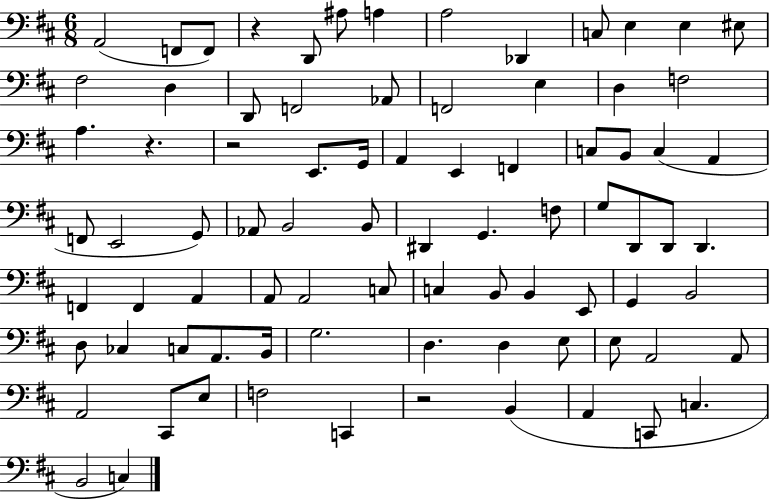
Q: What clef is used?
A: bass